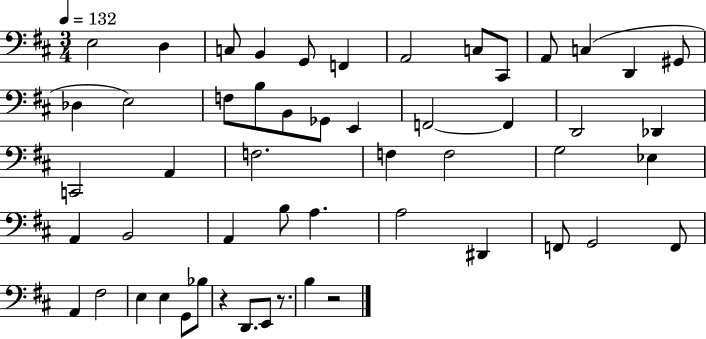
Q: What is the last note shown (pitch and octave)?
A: B3